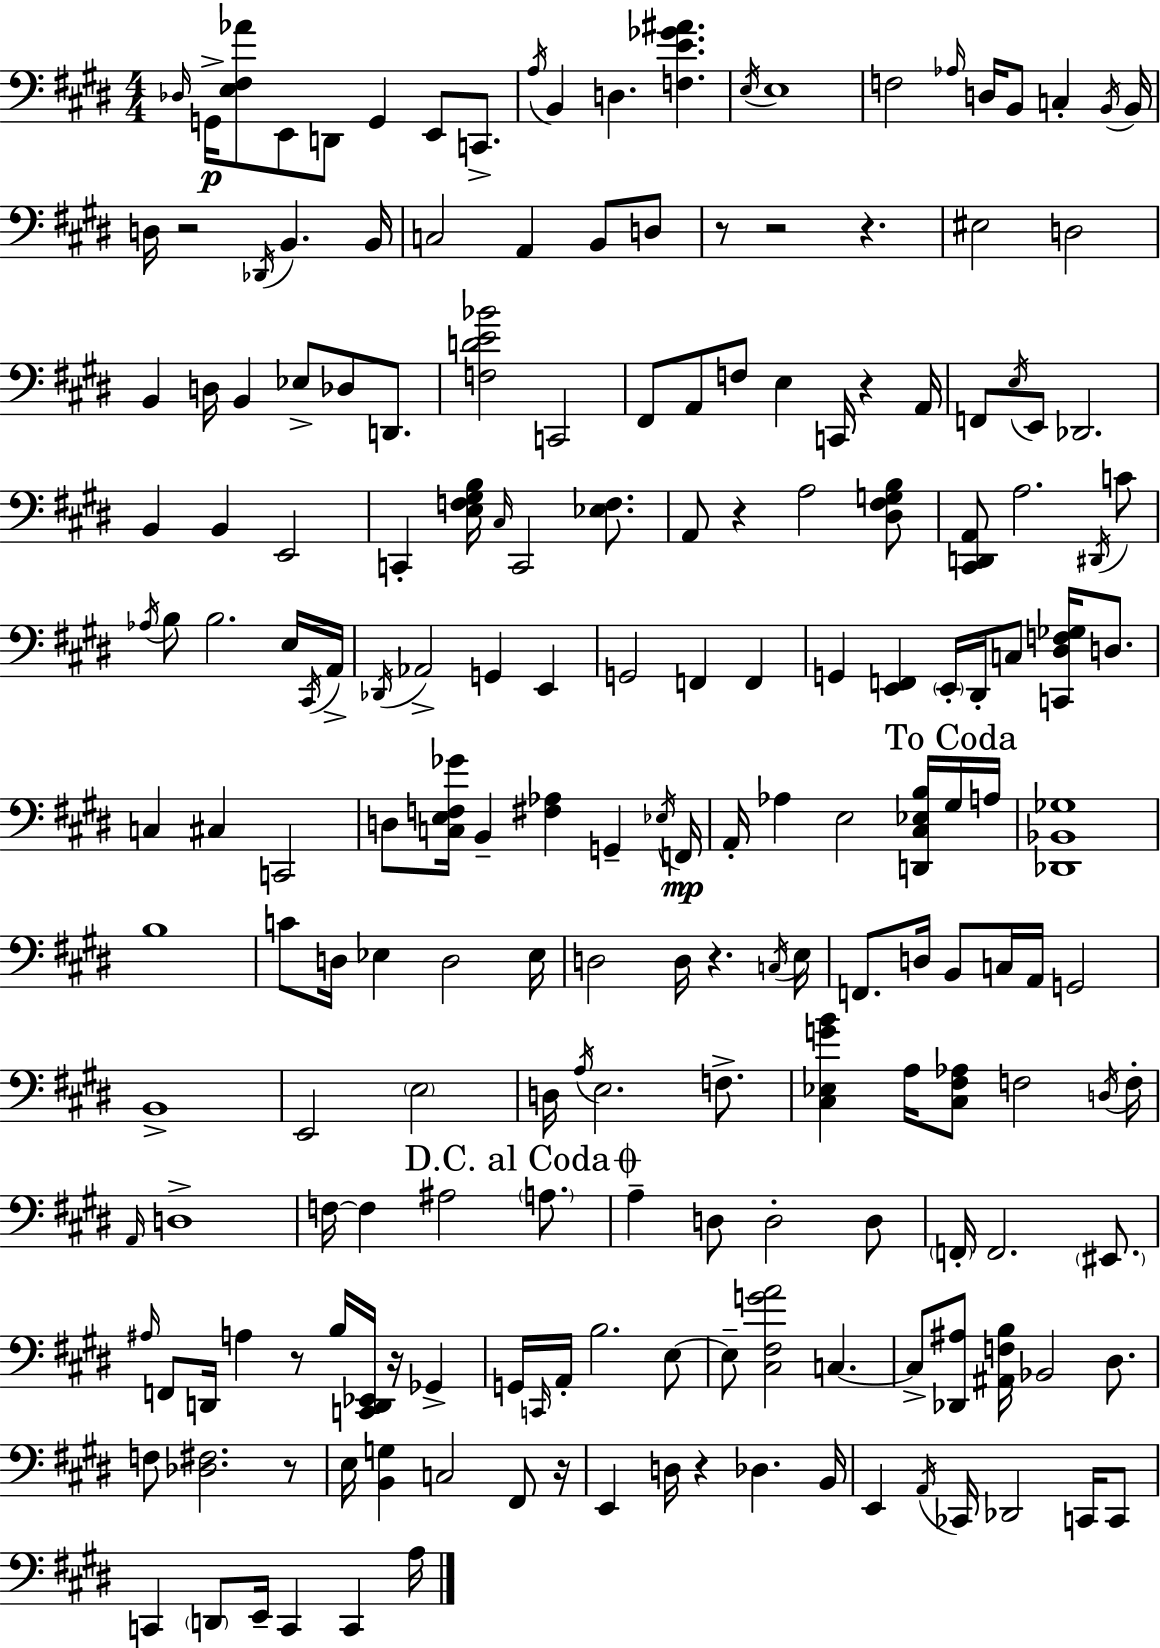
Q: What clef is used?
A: bass